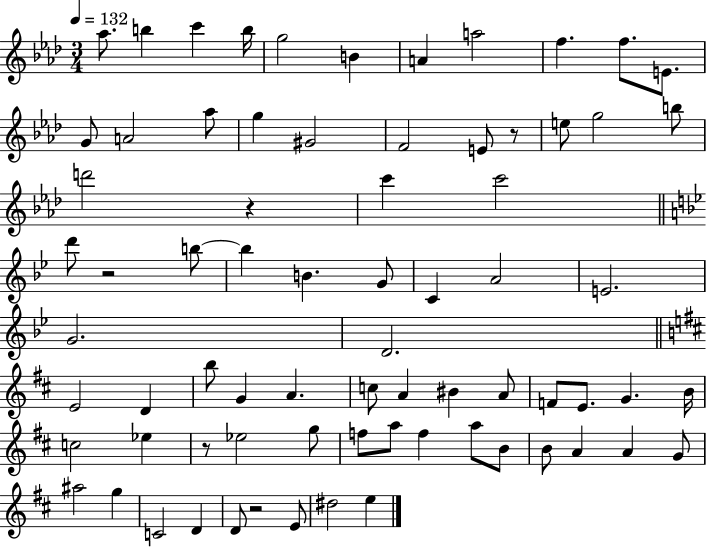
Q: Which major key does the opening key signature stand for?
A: Ab major